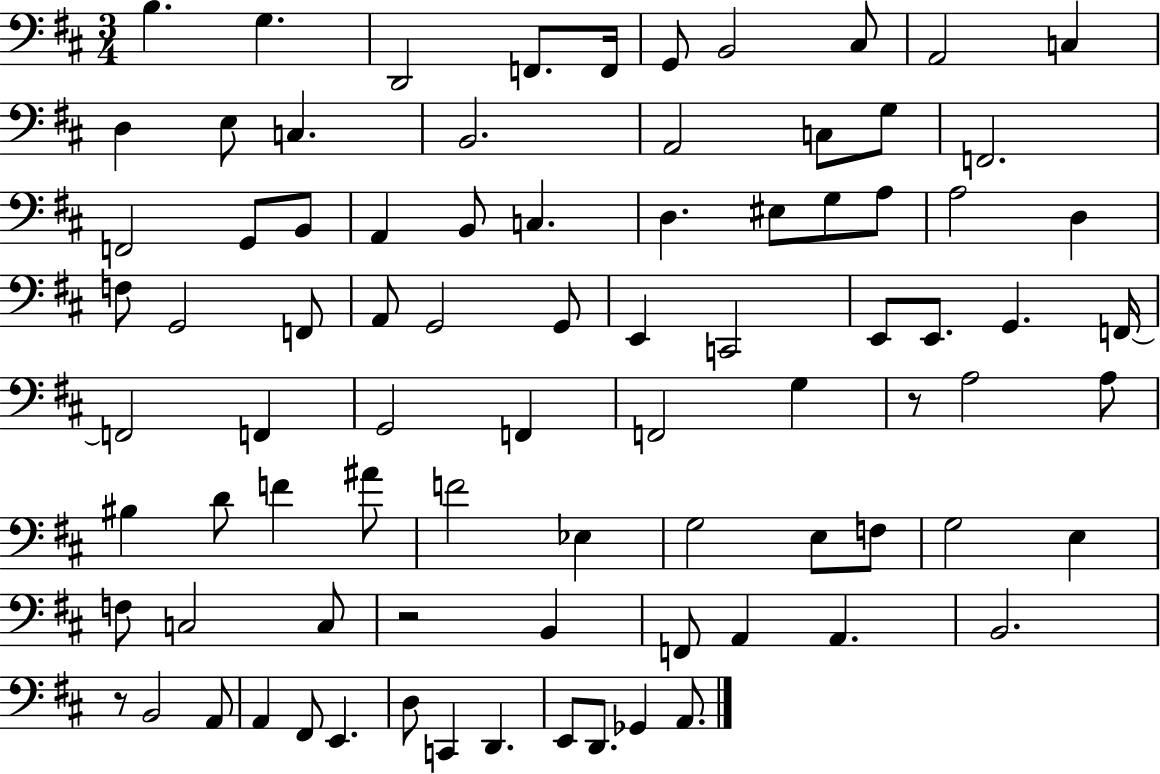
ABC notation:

X:1
T:
M:3/4
L:1/8
K:D clef=bass
B,3 G,3 | D,,4 =F,,3/2 =F,,/2 | G,, B,,4 C, | A,,4 =C,2 |
D,2 E, =C,3 | B,,6 | A,,4 =C, G, | =F,,6 |
=F,,4 G,, B,, | A,,2 B,, =C,3 | D,3 ^E, G, A, | A,4 D,2 |
=F, G,,4 =F,, | A,, G,,4 G,, | E,,2 =C,,4 | E,, E,,3/2 G,,3 =F,,/2- |
=F,,4 =F,,2 | G,,4 =F,,2 | =F,,4 G,2 | z A,4 A, |
^B,2 D =F2 ^A | =F4 _E,2 | G,4 E, =F, | G,4 E,2 |
=F, =C,4 =C, | z4 B,,2 | =F,, A,,2 A,,3 | B,,6 |
z B,,4 A,, | A,,2 F,, E,,3 | D, =C,,2 D,,3 | E,, D,,3/2 _G,,2 A,,3/2 |]